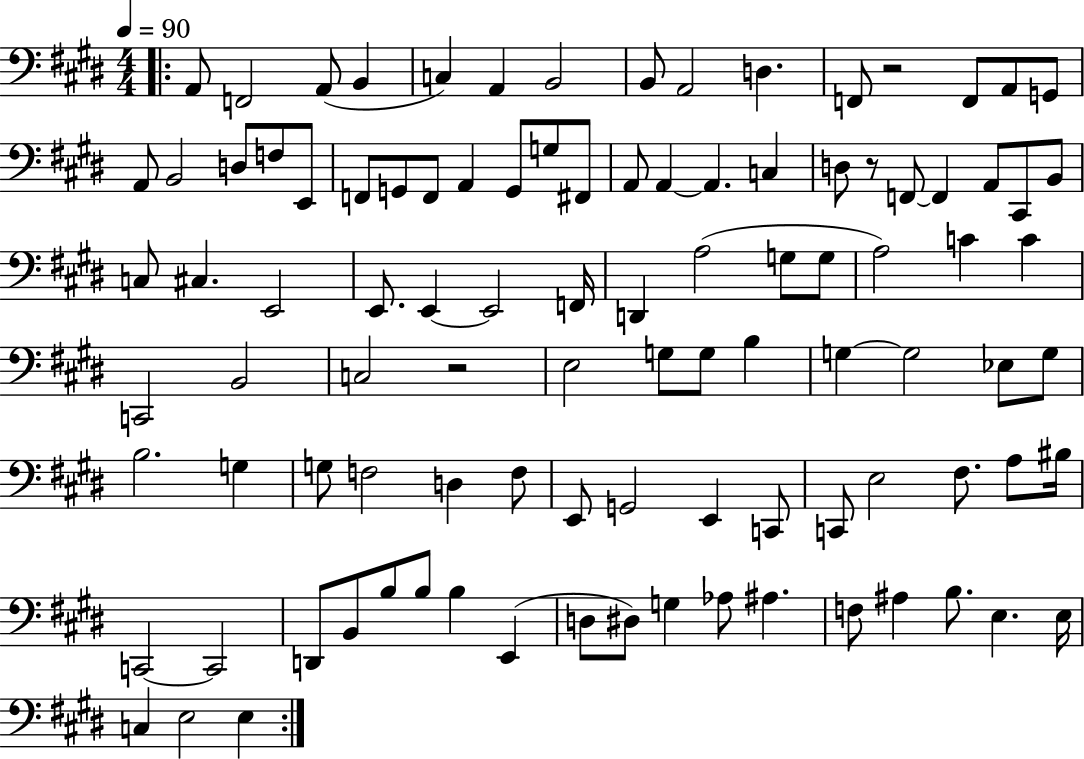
A2/e F2/h A2/e B2/q C3/q A2/q B2/h B2/e A2/h D3/q. F2/e R/h F2/e A2/e G2/e A2/e B2/h D3/e F3/e E2/e F2/e G2/e F2/e A2/q G2/e G3/e F#2/e A2/e A2/q A2/q. C3/q D3/e R/e F2/e F2/q A2/e C#2/e B2/e C3/e C#3/q. E2/h E2/e. E2/q E2/h F2/s D2/q A3/h G3/e G3/e A3/h C4/q C4/q C2/h B2/h C3/h R/h E3/h G3/e G3/e B3/q G3/q G3/h Eb3/e G3/e B3/h. G3/q G3/e F3/h D3/q F3/e E2/e G2/h E2/q C2/e C2/e E3/h F#3/e. A3/e B#3/s C2/h C2/h D2/e B2/e B3/e B3/e B3/q E2/q D3/e D#3/e G3/q Ab3/e A#3/q. F3/e A#3/q B3/e. E3/q. E3/s C3/q E3/h E3/q